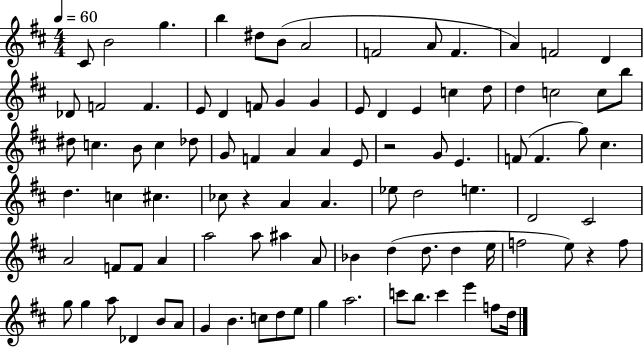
{
  \clef treble
  \numericTimeSignature
  \time 4/4
  \key d \major
  \tempo 4 = 60
  cis'8 b'2 g''4. | b''4 dis''8 b'8( a'2 | f'2 a'8 f'4. | a'4) f'2 d'4 | \break des'8 f'2 f'4. | e'8 d'4 f'8 g'4 g'4 | e'8 d'4 e'4 c''4 d''8 | d''4 c''2 c''8 b''8 | \break dis''8 c''4. b'8 c''4 des''8 | g'8 f'4 a'4 a'4 e'8 | r2 g'8 e'4. | f'8( f'4. g''8) cis''4. | \break d''4. c''4 cis''4. | ces''8 r4 a'4 a'4. | ees''8 d''2 e''4. | d'2 cis'2 | \break a'2 f'8 f'8 a'4 | a''2 a''8 ais''4 a'8 | bes'4 d''4( d''8. d''4 e''16 | f''2 e''8) r4 f''8 | \break g''8 g''4 a''8 des'4 b'8 a'8 | g'4 b'4. c''8 d''8 e''8 | g''4 a''2. | c'''8 b''8. c'''4 e'''4 f''8 d''16 | \break \bar "|."
}